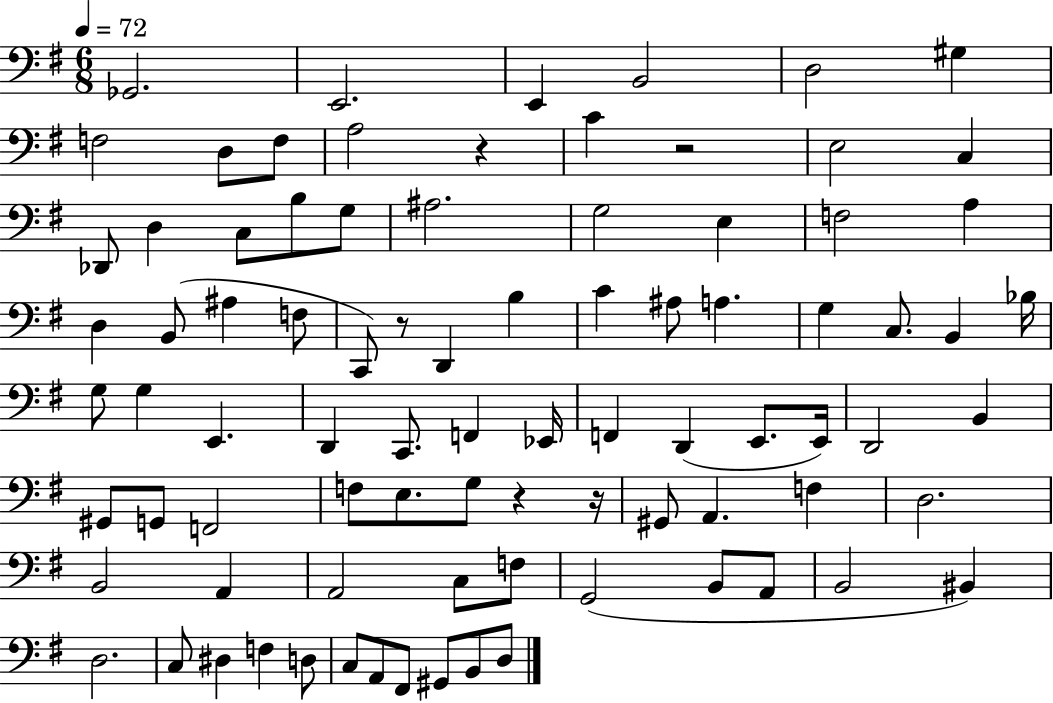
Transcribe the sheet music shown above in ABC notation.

X:1
T:
M:6/8
L:1/8
Q:1/4=72
K:G clef=bass
_G,,6 | E,,6 | E,,2 B,,4 | D,4 ^G,2 |
=F,4 D, =F, | A,4 z2 | C2 z4 | E,4 C,2 |
_D,, =D,2 C, B, G, | ^A,6 | G,4 E,2 | =F,4 A,2 |
D,2 (B,, ^A,2 =F, | C,,) z D,,2 B,2 | C2 ^A, =A,3 | G,2 C,3/2 B,,2 _B,/2 |
G, G,2 E,,3 | D,,2 C,,3/2 =F,,2 _E,,/2 | =F,,2 (D,,2 E,,3/2 E,,/2) | D,,4 B,,2 |
^G,, =G,, =F,,4 | =F, E,3/2 G, z2 z/2 | ^G,, A,,3 =F,2 | D,6 |
B,,4 A,,2 | A,,4 C, =F, | (G,,4 B,, A,, | B,,4 ^B,,2) |
D,6 | C, ^D,2 =F,2 =D, | C, A,, F,, ^G,, B,, D, |]